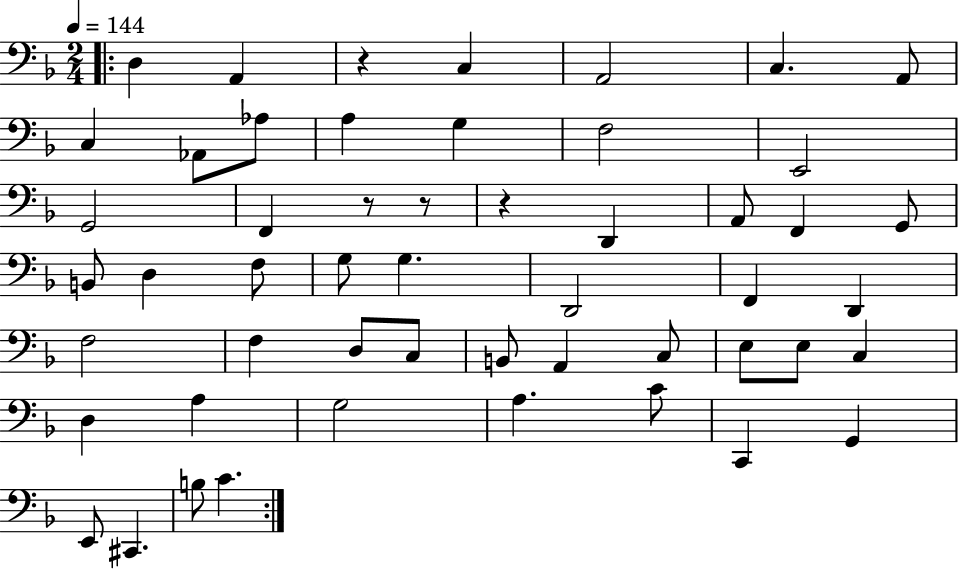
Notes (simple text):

D3/q A2/q R/q C3/q A2/h C3/q. A2/e C3/q Ab2/e Ab3/e A3/q G3/q F3/h E2/h G2/h F2/q R/e R/e R/q D2/q A2/e F2/q G2/e B2/e D3/q F3/e G3/e G3/q. D2/h F2/q D2/q F3/h F3/q D3/e C3/e B2/e A2/q C3/e E3/e E3/e C3/q D3/q A3/q G3/h A3/q. C4/e C2/q G2/q E2/e C#2/q. B3/e C4/q.